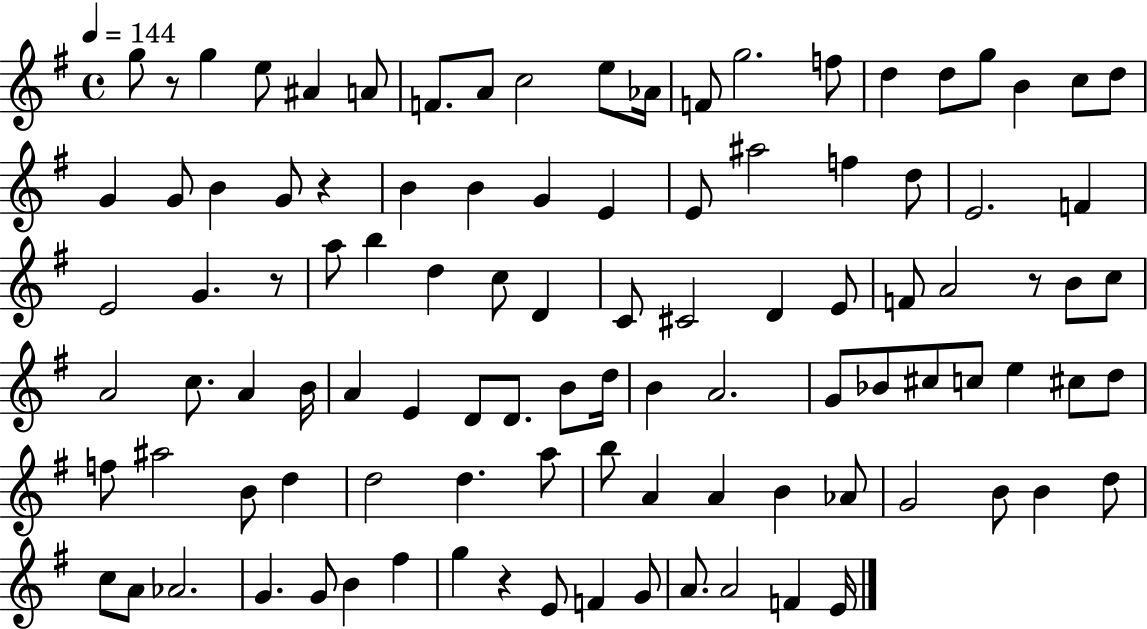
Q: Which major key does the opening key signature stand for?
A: G major